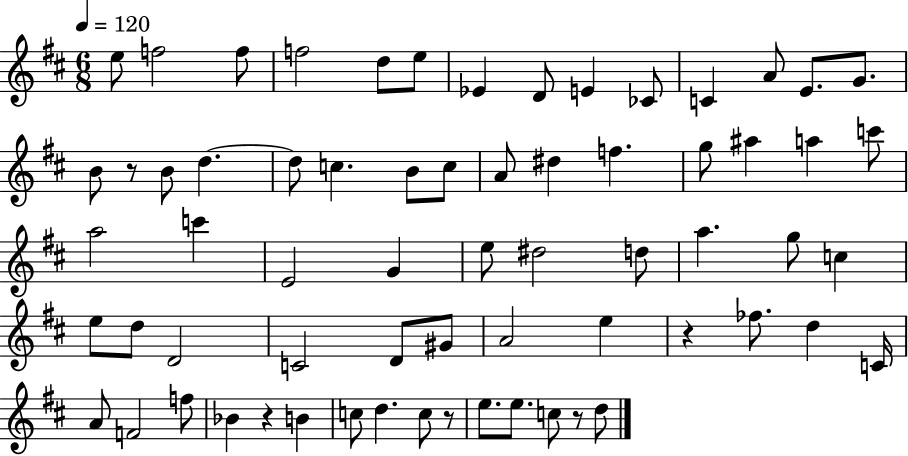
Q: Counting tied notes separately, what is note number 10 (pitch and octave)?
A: Cb4